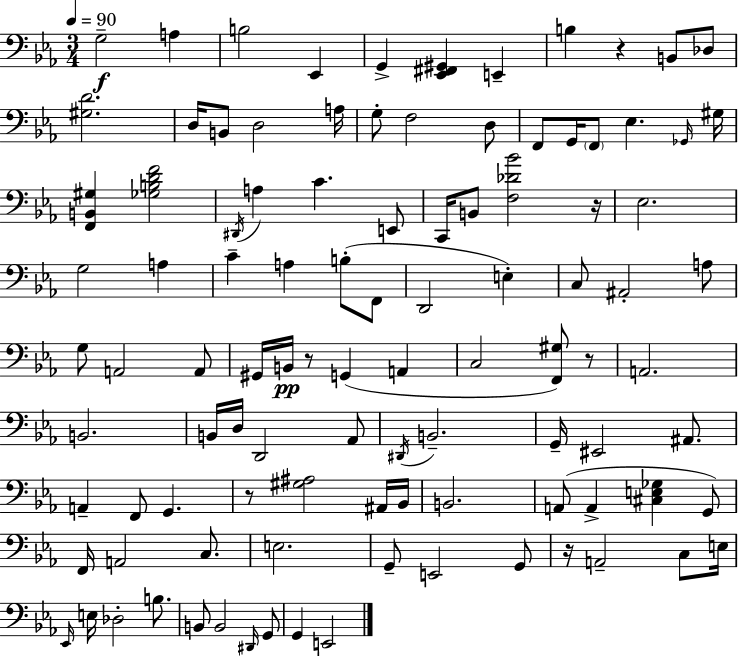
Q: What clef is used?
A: bass